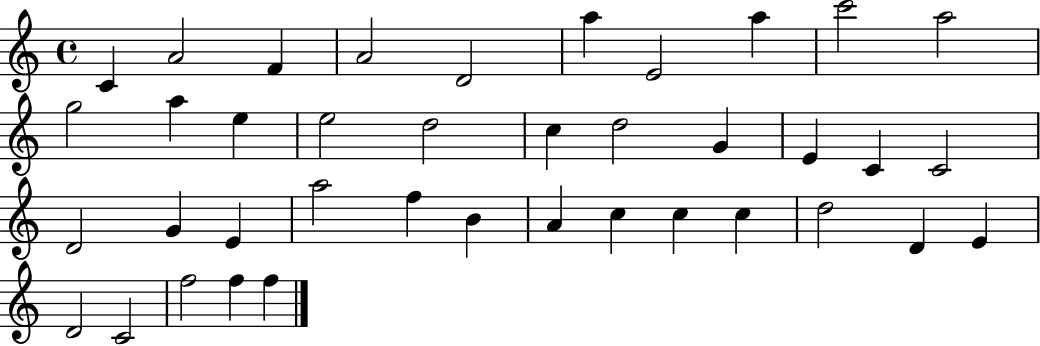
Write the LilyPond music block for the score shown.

{
  \clef treble
  \time 4/4
  \defaultTimeSignature
  \key c \major
  c'4 a'2 f'4 | a'2 d'2 | a''4 e'2 a''4 | c'''2 a''2 | \break g''2 a''4 e''4 | e''2 d''2 | c''4 d''2 g'4 | e'4 c'4 c'2 | \break d'2 g'4 e'4 | a''2 f''4 b'4 | a'4 c''4 c''4 c''4 | d''2 d'4 e'4 | \break d'2 c'2 | f''2 f''4 f''4 | \bar "|."
}